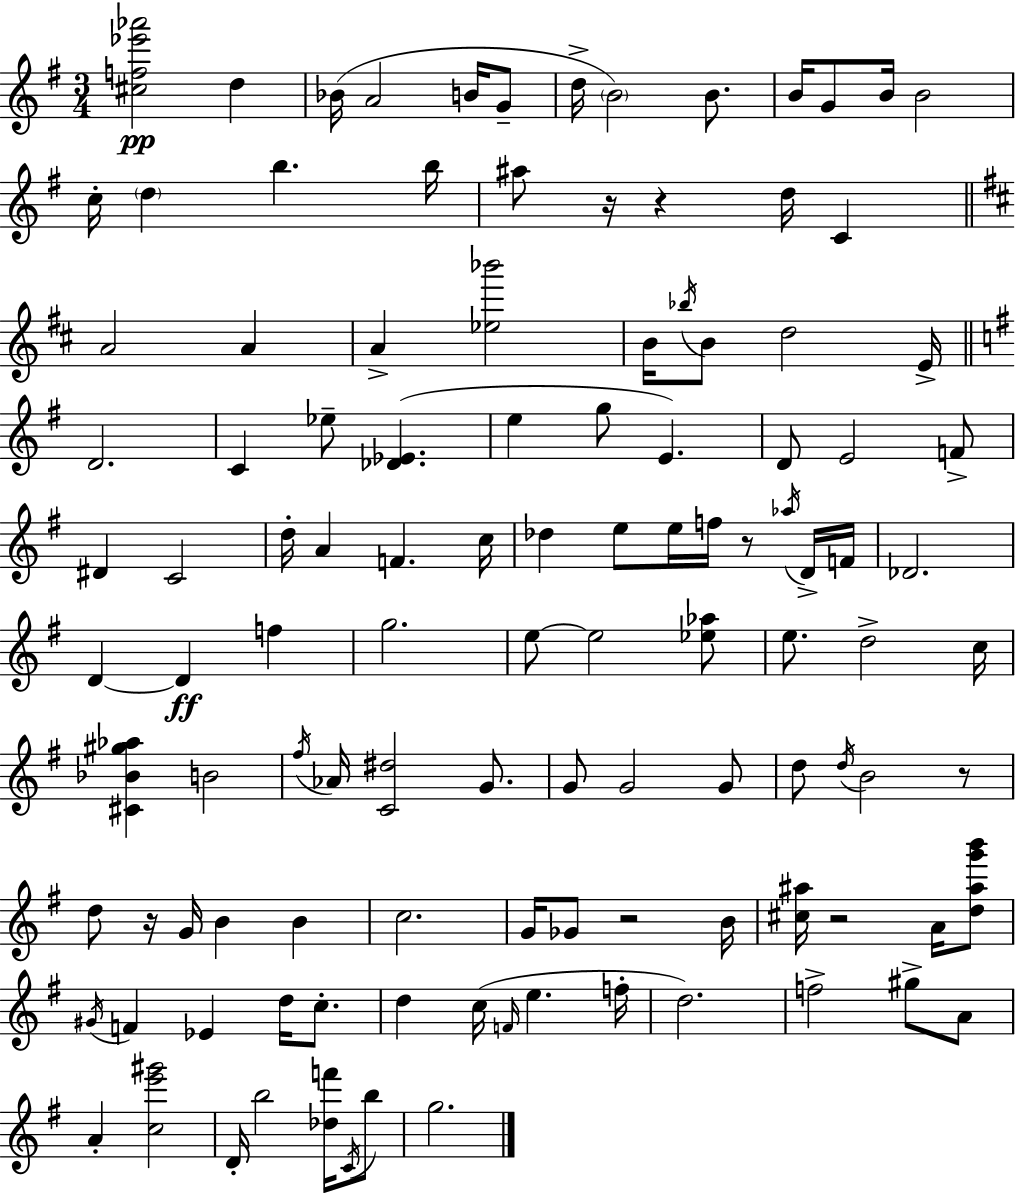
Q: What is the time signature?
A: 3/4